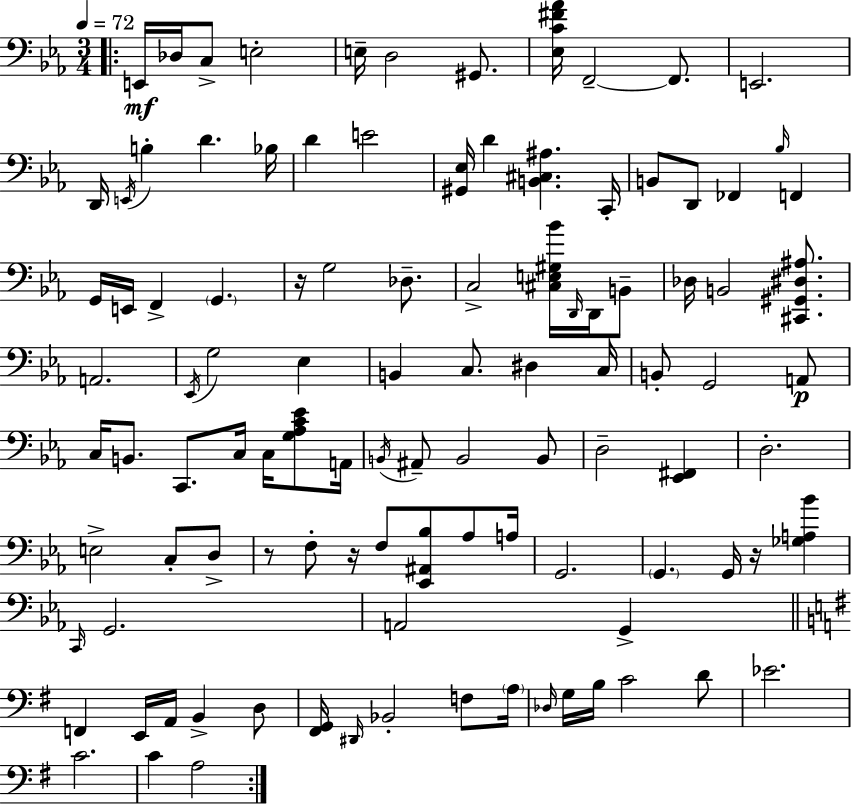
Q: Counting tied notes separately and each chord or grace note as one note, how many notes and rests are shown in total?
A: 105